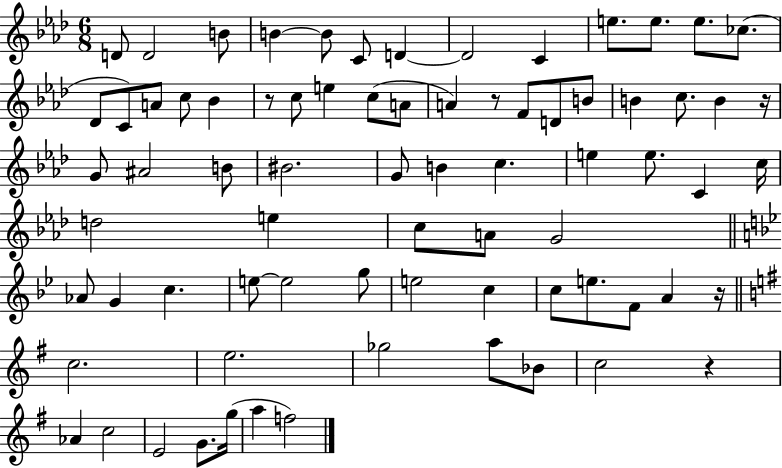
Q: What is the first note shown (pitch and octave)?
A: D4